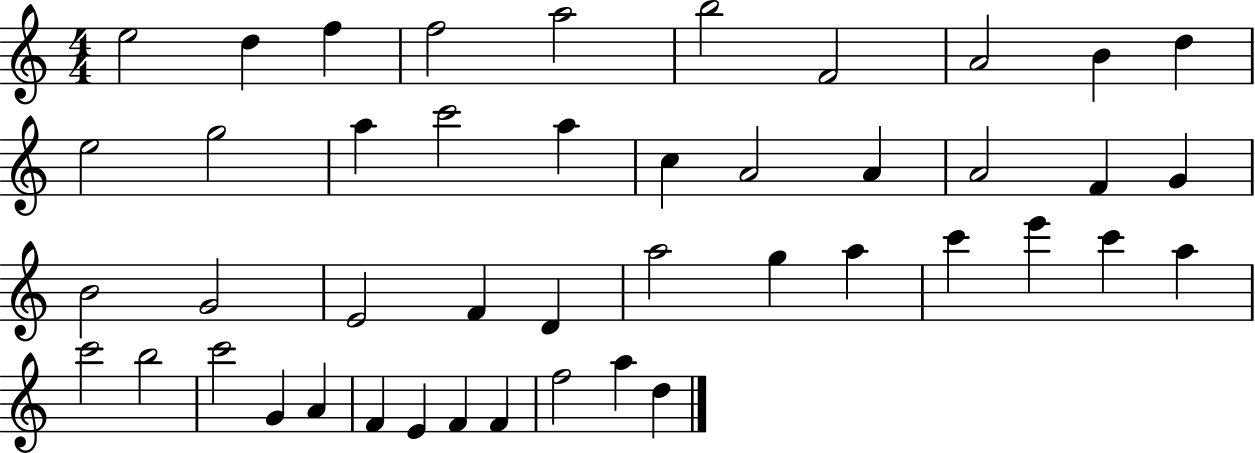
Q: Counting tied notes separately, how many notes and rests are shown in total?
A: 45